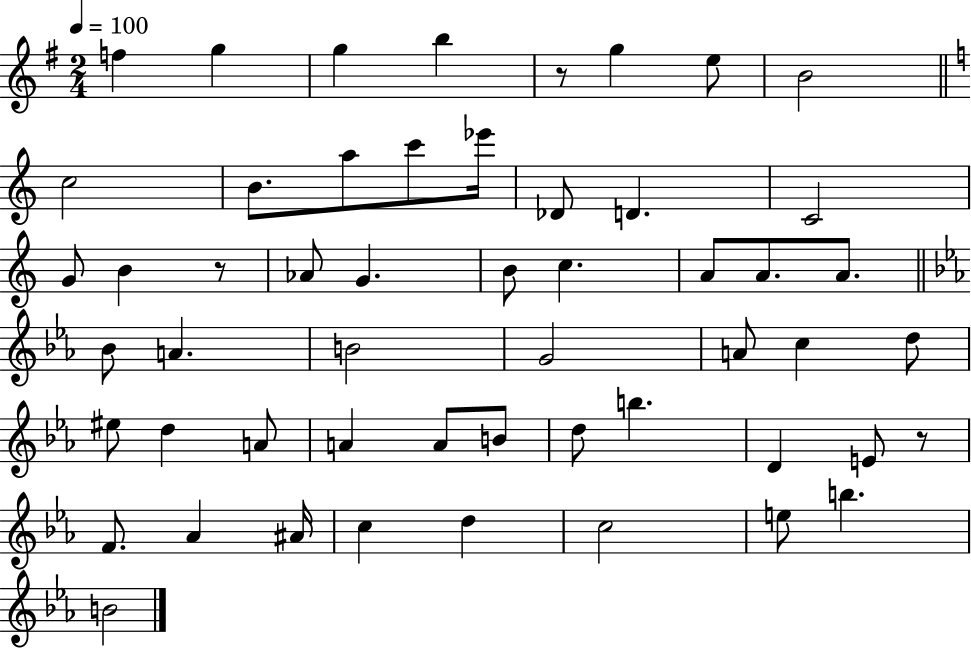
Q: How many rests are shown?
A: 3